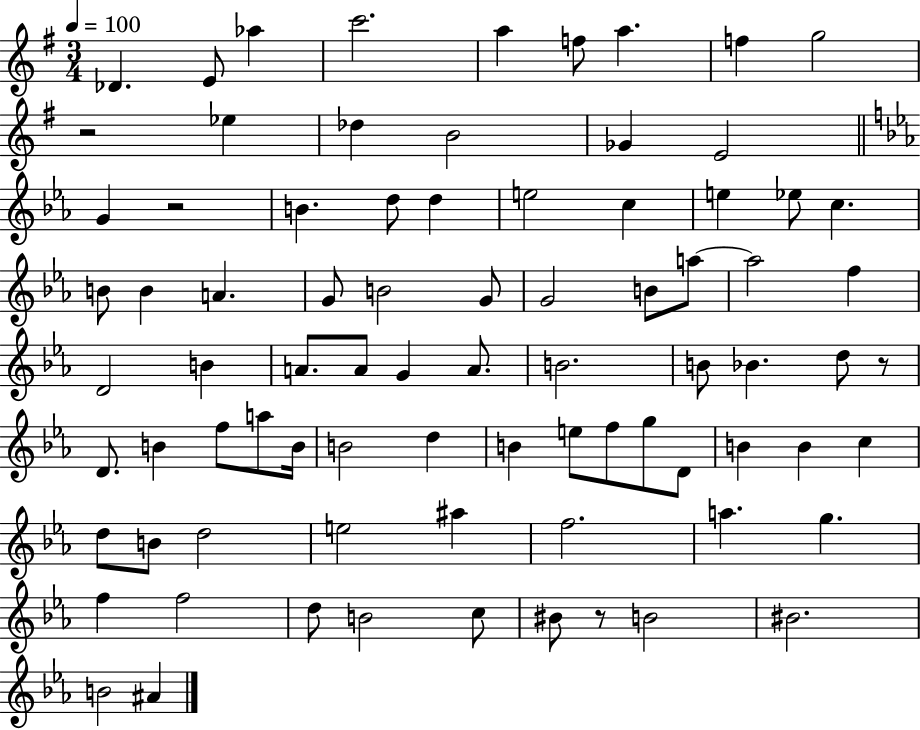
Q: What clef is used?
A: treble